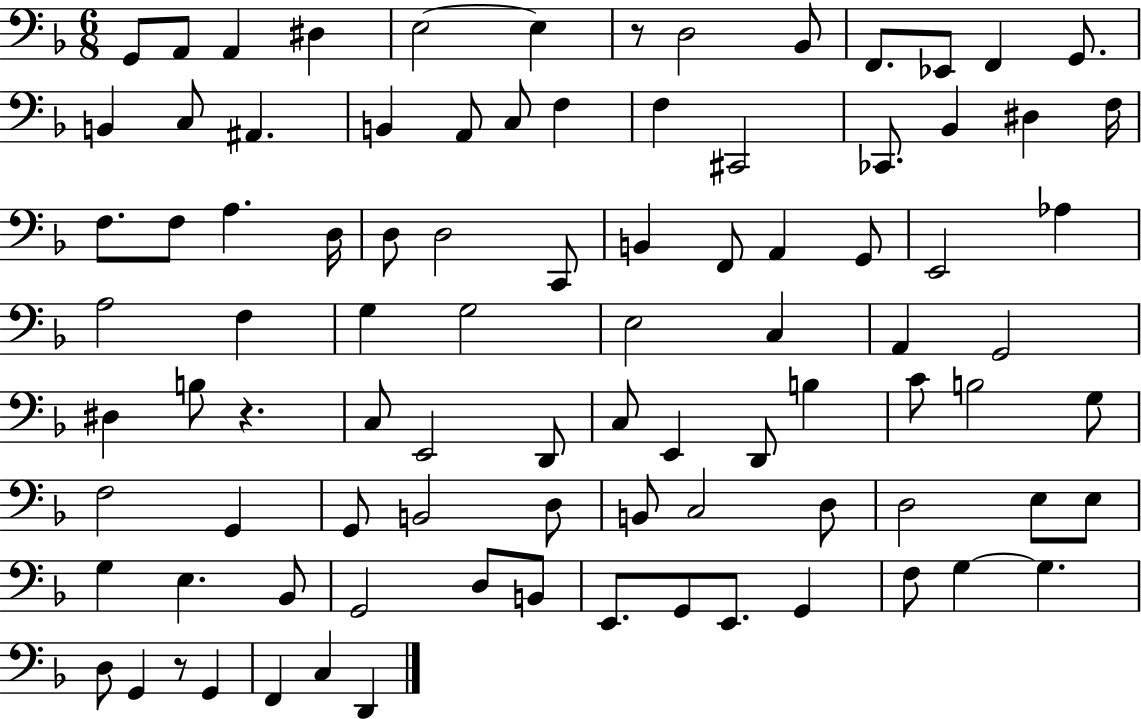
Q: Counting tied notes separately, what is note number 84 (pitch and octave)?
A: G2